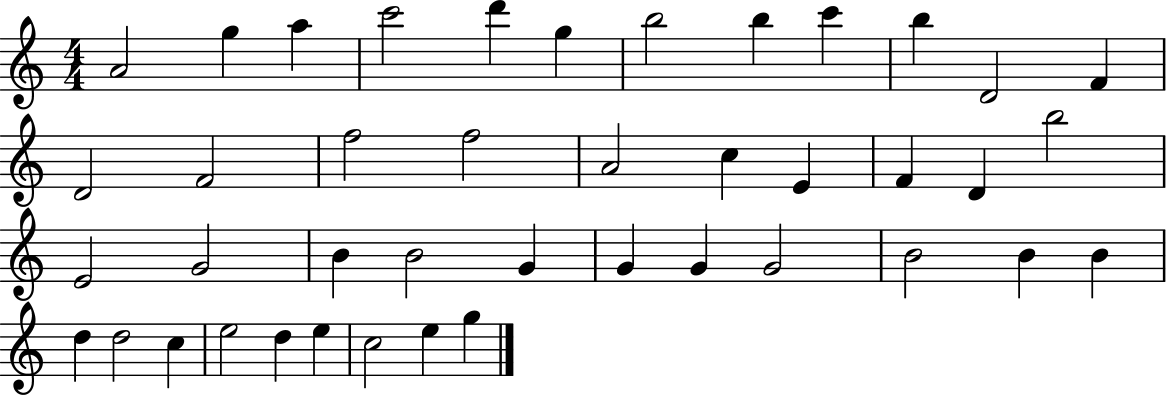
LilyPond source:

{
  \clef treble
  \numericTimeSignature
  \time 4/4
  \key c \major
  a'2 g''4 a''4 | c'''2 d'''4 g''4 | b''2 b''4 c'''4 | b''4 d'2 f'4 | \break d'2 f'2 | f''2 f''2 | a'2 c''4 e'4 | f'4 d'4 b''2 | \break e'2 g'2 | b'4 b'2 g'4 | g'4 g'4 g'2 | b'2 b'4 b'4 | \break d''4 d''2 c''4 | e''2 d''4 e''4 | c''2 e''4 g''4 | \bar "|."
}